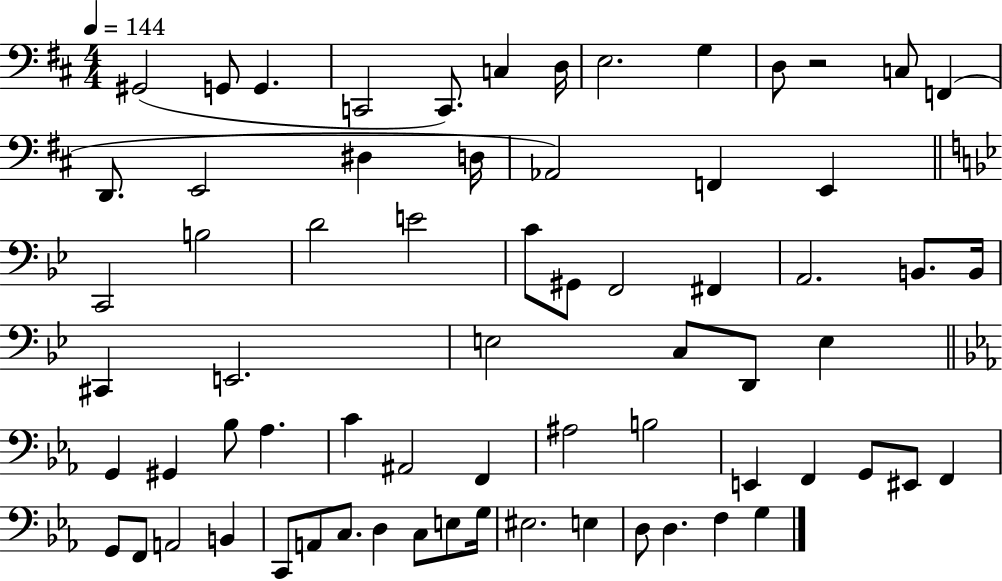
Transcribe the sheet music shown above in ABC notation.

X:1
T:
M:4/4
L:1/8
Q:1/4=144
K:D clef=bass
(^G,,4 =G,, =G,,3 | =C,,4 =C,,3/2) =C,2 D,/2 | E,6 G,2 | D, z4 =C, (=F,,2 |
D,,3/2 E,,4 ^D,2 =D,/2 | _A,,4) =F,,2 E,,2 ||
K:Gm clef=bass
C,,4 =B,4 | D4 =E4 | C ^G,, F,,4 ^F,,2 | A,,6 =B,,3/2 =B,,/2 |
^C,,2 =E,,6 | =E,4 C, D,, =E,2 ||
K:Cm clef=bass
G,,2 ^G,,2 B, A,3 | C2 ^A,,4 F,,2 | ^A,4 =B,4 | =E,,2 F,,2 G,, ^E,, F,,2 |
G,, F,, =A,,4 =B,,2 | C,, =A,, C,3/2 D,2 C, =E, G,/2 | ^E,6 =E,2 | D, D,3 F,2 G,2 |]